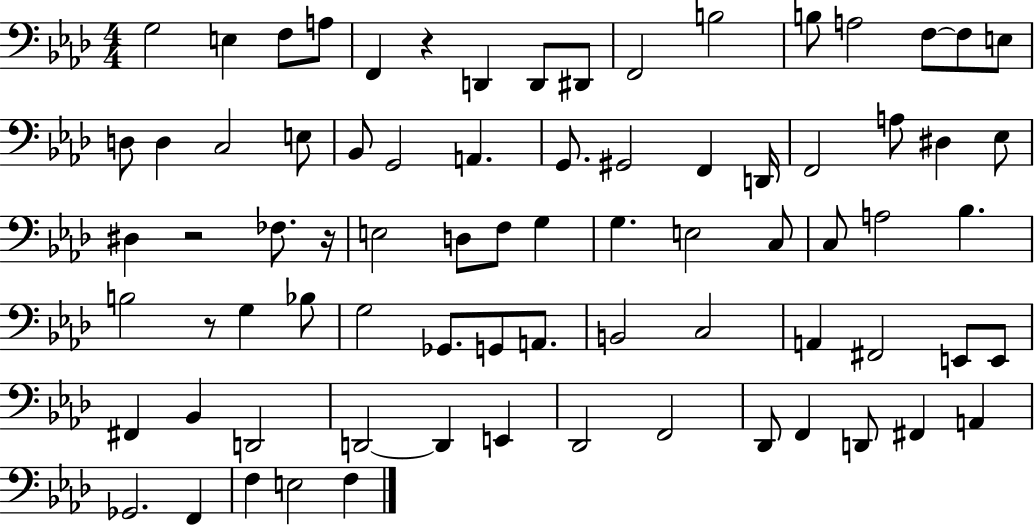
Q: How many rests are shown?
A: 4